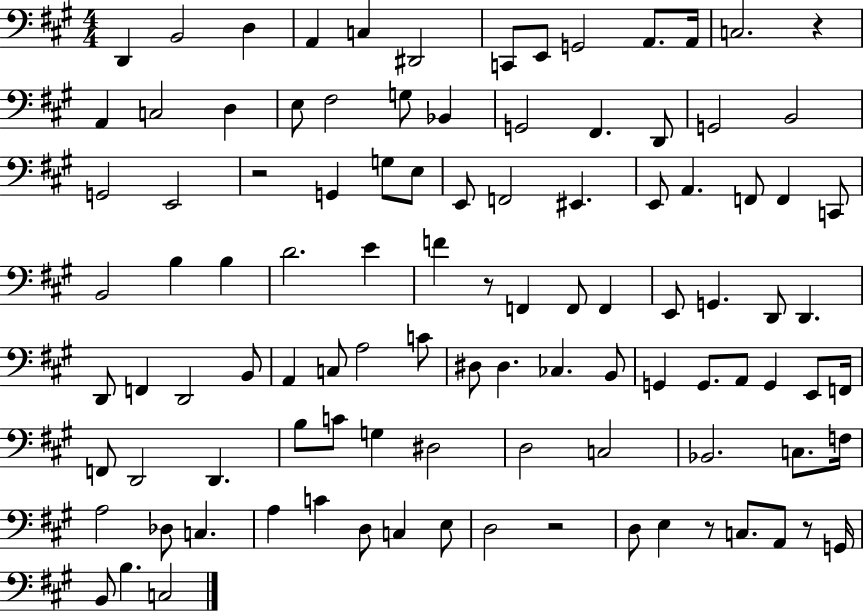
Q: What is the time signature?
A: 4/4